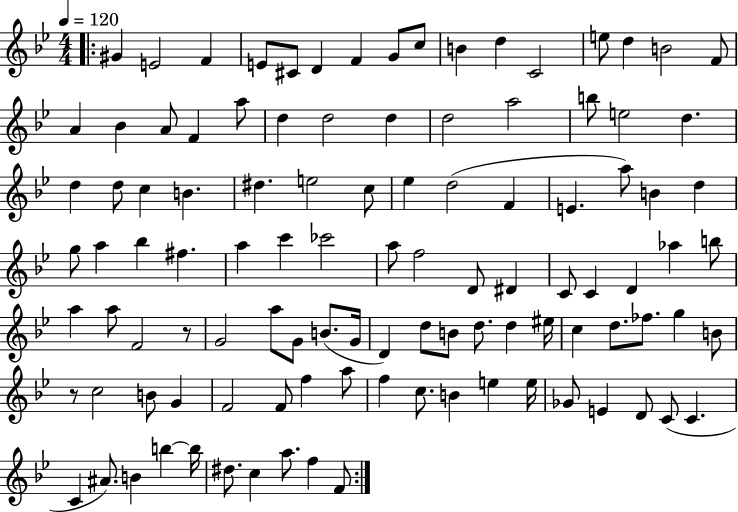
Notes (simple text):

G#4/q E4/h F4/q E4/e C#4/e D4/q F4/q G4/e C5/e B4/q D5/q C4/h E5/e D5/q B4/h F4/e A4/q Bb4/q A4/e F4/q A5/e D5/q D5/h D5/q D5/h A5/h B5/e E5/h D5/q. D5/q D5/e C5/q B4/q. D#5/q. E5/h C5/e Eb5/q D5/h F4/q E4/q. A5/e B4/q D5/q G5/e A5/q Bb5/q F#5/q. A5/q C6/q Cb6/h A5/e F5/h D4/e D#4/q C4/e C4/q D4/q Ab5/q B5/e A5/q A5/e F4/h R/e G4/h A5/e G4/e B4/e. G4/s D4/q D5/e B4/e D5/e. D5/q E#5/s C5/q D5/e. Fb5/e. G5/q B4/e R/e C5/h B4/e G4/q F4/h F4/e F5/q A5/e F5/q C5/e. B4/q E5/q E5/s Gb4/e E4/q D4/e C4/e C4/q. C4/q A#4/e. B4/q B5/q B5/s D#5/e. C5/q A5/e. F5/q F4/e